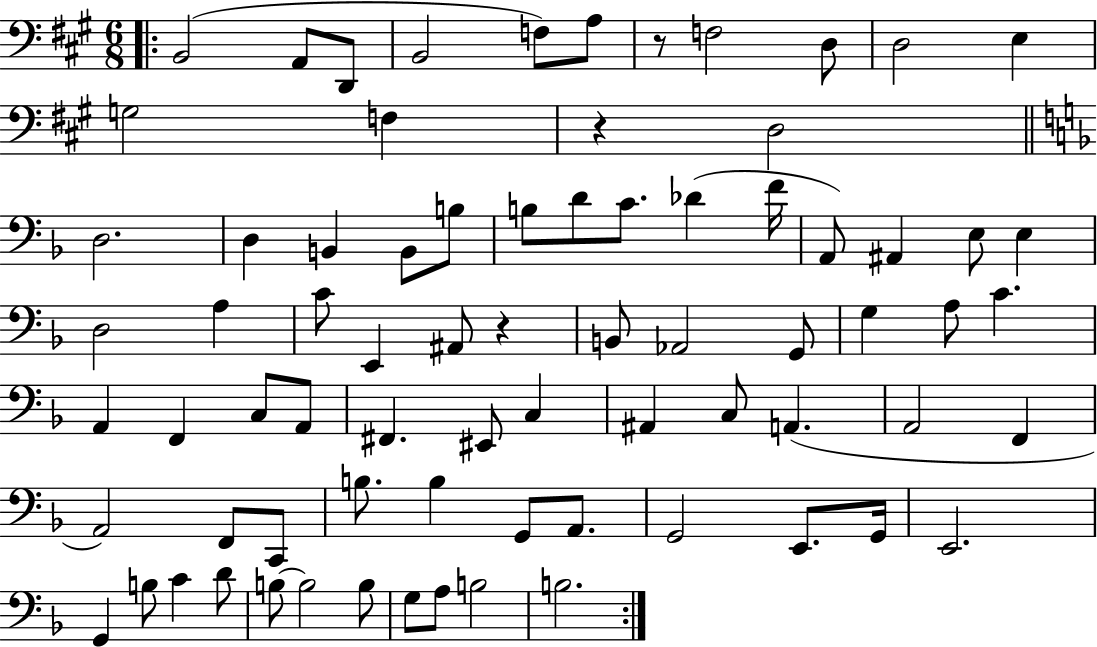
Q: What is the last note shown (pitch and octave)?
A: B3